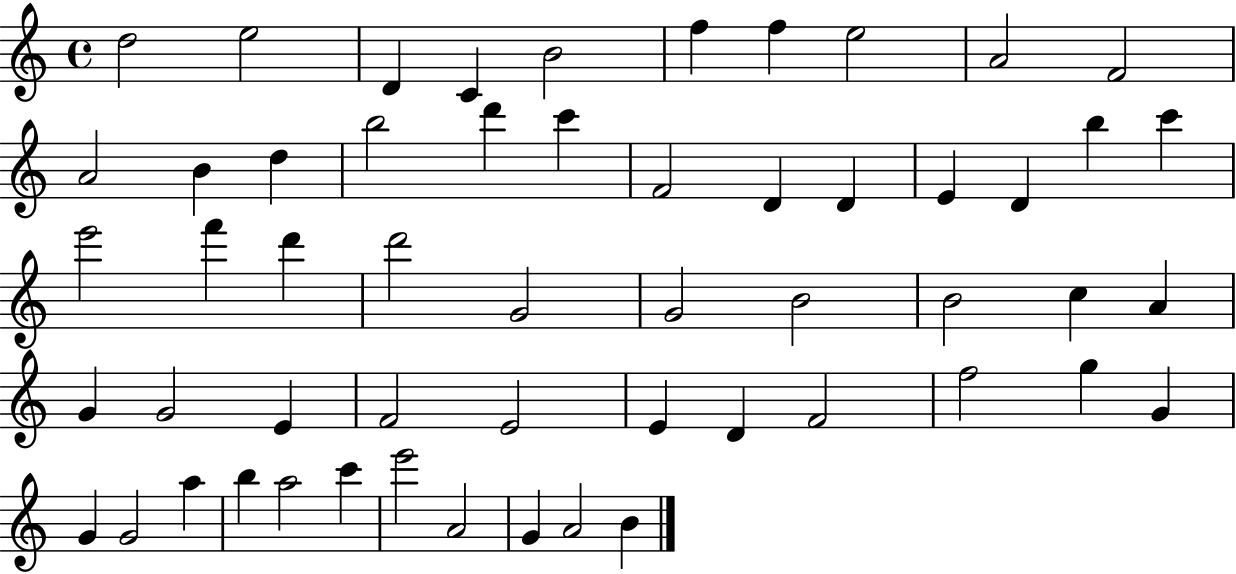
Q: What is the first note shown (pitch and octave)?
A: D5